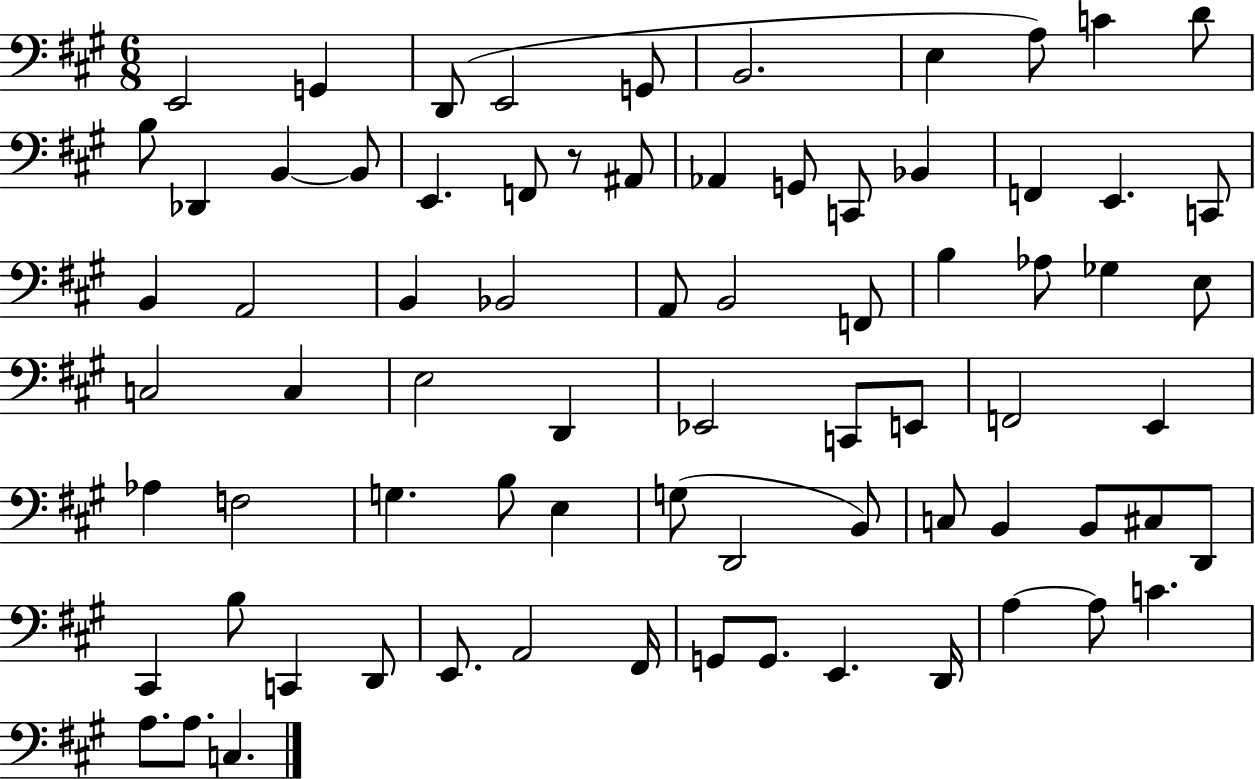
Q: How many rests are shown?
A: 1